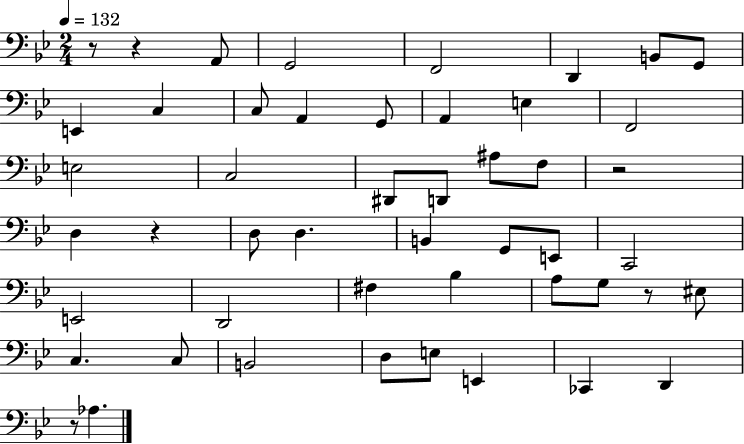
{
  \clef bass
  \numericTimeSignature
  \time 2/4
  \key bes \major
  \tempo 4 = 132
  r8 r4 a,8 | g,2 | f,2 | d,4 b,8 g,8 | \break e,4 c4 | c8 a,4 g,8 | a,4 e4 | f,2 | \break e2 | c2 | dis,8 d,8 ais8 f8 | r2 | \break d4 r4 | d8 d4. | b,4 g,8 e,8 | c,2 | \break e,2 | d,2 | fis4 bes4 | a8 g8 r8 eis8 | \break c4. c8 | b,2 | d8 e8 e,4 | ces,4 d,4 | \break r8 aes4. | \bar "|."
}